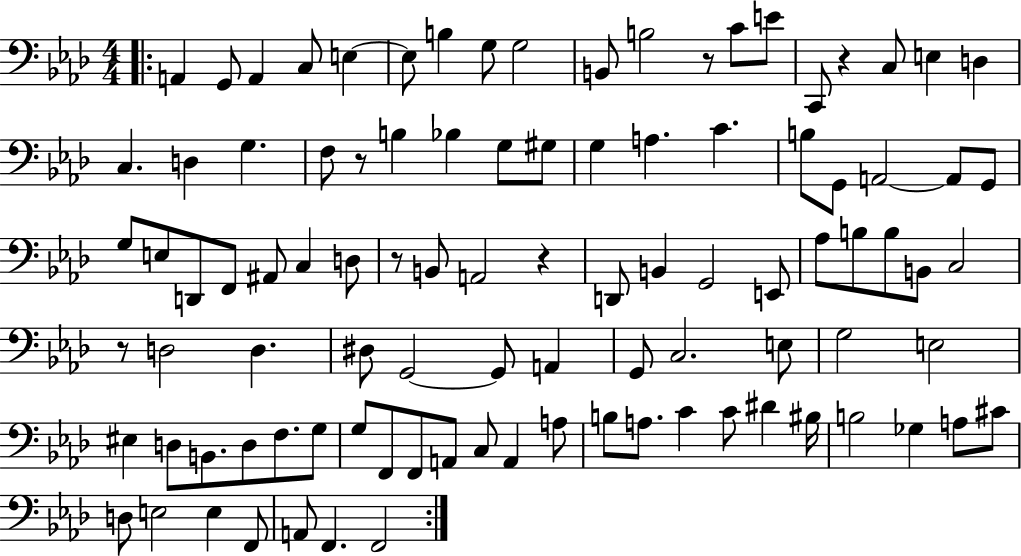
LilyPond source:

{
  \clef bass
  \numericTimeSignature
  \time 4/4
  \key aes \major
  \repeat volta 2 { \bar ".|:" a,4 g,8 a,4 c8 e4~ | e8 b4 g8 g2 | b,8 b2 r8 c'8 e'8 | c,8 r4 c8 e4 d4 | \break c4. d4 g4. | f8 r8 b4 bes4 g8 gis8 | g4 a4. c'4. | b8 g,8 a,2~ a,8 g,8 | \break g8 e8 d,8 f,8 ais,8 c4 d8 | r8 b,8 a,2 r4 | d,8 b,4 g,2 e,8 | aes8 b8 b8 b,8 c2 | \break r8 d2 d4. | dis8 g,2~ g,8 a,4 | g,8 c2. e8 | g2 e2 | \break eis4 d8 b,8. d8 f8. g8 | g8 f,8 f,8 a,8 c8 a,4 a8 | b8 a8. c'4 c'8 dis'4 bis16 | b2 ges4 a8 cis'8 | \break d8 e2 e4 f,8 | a,8 f,4. f,2 | }
}